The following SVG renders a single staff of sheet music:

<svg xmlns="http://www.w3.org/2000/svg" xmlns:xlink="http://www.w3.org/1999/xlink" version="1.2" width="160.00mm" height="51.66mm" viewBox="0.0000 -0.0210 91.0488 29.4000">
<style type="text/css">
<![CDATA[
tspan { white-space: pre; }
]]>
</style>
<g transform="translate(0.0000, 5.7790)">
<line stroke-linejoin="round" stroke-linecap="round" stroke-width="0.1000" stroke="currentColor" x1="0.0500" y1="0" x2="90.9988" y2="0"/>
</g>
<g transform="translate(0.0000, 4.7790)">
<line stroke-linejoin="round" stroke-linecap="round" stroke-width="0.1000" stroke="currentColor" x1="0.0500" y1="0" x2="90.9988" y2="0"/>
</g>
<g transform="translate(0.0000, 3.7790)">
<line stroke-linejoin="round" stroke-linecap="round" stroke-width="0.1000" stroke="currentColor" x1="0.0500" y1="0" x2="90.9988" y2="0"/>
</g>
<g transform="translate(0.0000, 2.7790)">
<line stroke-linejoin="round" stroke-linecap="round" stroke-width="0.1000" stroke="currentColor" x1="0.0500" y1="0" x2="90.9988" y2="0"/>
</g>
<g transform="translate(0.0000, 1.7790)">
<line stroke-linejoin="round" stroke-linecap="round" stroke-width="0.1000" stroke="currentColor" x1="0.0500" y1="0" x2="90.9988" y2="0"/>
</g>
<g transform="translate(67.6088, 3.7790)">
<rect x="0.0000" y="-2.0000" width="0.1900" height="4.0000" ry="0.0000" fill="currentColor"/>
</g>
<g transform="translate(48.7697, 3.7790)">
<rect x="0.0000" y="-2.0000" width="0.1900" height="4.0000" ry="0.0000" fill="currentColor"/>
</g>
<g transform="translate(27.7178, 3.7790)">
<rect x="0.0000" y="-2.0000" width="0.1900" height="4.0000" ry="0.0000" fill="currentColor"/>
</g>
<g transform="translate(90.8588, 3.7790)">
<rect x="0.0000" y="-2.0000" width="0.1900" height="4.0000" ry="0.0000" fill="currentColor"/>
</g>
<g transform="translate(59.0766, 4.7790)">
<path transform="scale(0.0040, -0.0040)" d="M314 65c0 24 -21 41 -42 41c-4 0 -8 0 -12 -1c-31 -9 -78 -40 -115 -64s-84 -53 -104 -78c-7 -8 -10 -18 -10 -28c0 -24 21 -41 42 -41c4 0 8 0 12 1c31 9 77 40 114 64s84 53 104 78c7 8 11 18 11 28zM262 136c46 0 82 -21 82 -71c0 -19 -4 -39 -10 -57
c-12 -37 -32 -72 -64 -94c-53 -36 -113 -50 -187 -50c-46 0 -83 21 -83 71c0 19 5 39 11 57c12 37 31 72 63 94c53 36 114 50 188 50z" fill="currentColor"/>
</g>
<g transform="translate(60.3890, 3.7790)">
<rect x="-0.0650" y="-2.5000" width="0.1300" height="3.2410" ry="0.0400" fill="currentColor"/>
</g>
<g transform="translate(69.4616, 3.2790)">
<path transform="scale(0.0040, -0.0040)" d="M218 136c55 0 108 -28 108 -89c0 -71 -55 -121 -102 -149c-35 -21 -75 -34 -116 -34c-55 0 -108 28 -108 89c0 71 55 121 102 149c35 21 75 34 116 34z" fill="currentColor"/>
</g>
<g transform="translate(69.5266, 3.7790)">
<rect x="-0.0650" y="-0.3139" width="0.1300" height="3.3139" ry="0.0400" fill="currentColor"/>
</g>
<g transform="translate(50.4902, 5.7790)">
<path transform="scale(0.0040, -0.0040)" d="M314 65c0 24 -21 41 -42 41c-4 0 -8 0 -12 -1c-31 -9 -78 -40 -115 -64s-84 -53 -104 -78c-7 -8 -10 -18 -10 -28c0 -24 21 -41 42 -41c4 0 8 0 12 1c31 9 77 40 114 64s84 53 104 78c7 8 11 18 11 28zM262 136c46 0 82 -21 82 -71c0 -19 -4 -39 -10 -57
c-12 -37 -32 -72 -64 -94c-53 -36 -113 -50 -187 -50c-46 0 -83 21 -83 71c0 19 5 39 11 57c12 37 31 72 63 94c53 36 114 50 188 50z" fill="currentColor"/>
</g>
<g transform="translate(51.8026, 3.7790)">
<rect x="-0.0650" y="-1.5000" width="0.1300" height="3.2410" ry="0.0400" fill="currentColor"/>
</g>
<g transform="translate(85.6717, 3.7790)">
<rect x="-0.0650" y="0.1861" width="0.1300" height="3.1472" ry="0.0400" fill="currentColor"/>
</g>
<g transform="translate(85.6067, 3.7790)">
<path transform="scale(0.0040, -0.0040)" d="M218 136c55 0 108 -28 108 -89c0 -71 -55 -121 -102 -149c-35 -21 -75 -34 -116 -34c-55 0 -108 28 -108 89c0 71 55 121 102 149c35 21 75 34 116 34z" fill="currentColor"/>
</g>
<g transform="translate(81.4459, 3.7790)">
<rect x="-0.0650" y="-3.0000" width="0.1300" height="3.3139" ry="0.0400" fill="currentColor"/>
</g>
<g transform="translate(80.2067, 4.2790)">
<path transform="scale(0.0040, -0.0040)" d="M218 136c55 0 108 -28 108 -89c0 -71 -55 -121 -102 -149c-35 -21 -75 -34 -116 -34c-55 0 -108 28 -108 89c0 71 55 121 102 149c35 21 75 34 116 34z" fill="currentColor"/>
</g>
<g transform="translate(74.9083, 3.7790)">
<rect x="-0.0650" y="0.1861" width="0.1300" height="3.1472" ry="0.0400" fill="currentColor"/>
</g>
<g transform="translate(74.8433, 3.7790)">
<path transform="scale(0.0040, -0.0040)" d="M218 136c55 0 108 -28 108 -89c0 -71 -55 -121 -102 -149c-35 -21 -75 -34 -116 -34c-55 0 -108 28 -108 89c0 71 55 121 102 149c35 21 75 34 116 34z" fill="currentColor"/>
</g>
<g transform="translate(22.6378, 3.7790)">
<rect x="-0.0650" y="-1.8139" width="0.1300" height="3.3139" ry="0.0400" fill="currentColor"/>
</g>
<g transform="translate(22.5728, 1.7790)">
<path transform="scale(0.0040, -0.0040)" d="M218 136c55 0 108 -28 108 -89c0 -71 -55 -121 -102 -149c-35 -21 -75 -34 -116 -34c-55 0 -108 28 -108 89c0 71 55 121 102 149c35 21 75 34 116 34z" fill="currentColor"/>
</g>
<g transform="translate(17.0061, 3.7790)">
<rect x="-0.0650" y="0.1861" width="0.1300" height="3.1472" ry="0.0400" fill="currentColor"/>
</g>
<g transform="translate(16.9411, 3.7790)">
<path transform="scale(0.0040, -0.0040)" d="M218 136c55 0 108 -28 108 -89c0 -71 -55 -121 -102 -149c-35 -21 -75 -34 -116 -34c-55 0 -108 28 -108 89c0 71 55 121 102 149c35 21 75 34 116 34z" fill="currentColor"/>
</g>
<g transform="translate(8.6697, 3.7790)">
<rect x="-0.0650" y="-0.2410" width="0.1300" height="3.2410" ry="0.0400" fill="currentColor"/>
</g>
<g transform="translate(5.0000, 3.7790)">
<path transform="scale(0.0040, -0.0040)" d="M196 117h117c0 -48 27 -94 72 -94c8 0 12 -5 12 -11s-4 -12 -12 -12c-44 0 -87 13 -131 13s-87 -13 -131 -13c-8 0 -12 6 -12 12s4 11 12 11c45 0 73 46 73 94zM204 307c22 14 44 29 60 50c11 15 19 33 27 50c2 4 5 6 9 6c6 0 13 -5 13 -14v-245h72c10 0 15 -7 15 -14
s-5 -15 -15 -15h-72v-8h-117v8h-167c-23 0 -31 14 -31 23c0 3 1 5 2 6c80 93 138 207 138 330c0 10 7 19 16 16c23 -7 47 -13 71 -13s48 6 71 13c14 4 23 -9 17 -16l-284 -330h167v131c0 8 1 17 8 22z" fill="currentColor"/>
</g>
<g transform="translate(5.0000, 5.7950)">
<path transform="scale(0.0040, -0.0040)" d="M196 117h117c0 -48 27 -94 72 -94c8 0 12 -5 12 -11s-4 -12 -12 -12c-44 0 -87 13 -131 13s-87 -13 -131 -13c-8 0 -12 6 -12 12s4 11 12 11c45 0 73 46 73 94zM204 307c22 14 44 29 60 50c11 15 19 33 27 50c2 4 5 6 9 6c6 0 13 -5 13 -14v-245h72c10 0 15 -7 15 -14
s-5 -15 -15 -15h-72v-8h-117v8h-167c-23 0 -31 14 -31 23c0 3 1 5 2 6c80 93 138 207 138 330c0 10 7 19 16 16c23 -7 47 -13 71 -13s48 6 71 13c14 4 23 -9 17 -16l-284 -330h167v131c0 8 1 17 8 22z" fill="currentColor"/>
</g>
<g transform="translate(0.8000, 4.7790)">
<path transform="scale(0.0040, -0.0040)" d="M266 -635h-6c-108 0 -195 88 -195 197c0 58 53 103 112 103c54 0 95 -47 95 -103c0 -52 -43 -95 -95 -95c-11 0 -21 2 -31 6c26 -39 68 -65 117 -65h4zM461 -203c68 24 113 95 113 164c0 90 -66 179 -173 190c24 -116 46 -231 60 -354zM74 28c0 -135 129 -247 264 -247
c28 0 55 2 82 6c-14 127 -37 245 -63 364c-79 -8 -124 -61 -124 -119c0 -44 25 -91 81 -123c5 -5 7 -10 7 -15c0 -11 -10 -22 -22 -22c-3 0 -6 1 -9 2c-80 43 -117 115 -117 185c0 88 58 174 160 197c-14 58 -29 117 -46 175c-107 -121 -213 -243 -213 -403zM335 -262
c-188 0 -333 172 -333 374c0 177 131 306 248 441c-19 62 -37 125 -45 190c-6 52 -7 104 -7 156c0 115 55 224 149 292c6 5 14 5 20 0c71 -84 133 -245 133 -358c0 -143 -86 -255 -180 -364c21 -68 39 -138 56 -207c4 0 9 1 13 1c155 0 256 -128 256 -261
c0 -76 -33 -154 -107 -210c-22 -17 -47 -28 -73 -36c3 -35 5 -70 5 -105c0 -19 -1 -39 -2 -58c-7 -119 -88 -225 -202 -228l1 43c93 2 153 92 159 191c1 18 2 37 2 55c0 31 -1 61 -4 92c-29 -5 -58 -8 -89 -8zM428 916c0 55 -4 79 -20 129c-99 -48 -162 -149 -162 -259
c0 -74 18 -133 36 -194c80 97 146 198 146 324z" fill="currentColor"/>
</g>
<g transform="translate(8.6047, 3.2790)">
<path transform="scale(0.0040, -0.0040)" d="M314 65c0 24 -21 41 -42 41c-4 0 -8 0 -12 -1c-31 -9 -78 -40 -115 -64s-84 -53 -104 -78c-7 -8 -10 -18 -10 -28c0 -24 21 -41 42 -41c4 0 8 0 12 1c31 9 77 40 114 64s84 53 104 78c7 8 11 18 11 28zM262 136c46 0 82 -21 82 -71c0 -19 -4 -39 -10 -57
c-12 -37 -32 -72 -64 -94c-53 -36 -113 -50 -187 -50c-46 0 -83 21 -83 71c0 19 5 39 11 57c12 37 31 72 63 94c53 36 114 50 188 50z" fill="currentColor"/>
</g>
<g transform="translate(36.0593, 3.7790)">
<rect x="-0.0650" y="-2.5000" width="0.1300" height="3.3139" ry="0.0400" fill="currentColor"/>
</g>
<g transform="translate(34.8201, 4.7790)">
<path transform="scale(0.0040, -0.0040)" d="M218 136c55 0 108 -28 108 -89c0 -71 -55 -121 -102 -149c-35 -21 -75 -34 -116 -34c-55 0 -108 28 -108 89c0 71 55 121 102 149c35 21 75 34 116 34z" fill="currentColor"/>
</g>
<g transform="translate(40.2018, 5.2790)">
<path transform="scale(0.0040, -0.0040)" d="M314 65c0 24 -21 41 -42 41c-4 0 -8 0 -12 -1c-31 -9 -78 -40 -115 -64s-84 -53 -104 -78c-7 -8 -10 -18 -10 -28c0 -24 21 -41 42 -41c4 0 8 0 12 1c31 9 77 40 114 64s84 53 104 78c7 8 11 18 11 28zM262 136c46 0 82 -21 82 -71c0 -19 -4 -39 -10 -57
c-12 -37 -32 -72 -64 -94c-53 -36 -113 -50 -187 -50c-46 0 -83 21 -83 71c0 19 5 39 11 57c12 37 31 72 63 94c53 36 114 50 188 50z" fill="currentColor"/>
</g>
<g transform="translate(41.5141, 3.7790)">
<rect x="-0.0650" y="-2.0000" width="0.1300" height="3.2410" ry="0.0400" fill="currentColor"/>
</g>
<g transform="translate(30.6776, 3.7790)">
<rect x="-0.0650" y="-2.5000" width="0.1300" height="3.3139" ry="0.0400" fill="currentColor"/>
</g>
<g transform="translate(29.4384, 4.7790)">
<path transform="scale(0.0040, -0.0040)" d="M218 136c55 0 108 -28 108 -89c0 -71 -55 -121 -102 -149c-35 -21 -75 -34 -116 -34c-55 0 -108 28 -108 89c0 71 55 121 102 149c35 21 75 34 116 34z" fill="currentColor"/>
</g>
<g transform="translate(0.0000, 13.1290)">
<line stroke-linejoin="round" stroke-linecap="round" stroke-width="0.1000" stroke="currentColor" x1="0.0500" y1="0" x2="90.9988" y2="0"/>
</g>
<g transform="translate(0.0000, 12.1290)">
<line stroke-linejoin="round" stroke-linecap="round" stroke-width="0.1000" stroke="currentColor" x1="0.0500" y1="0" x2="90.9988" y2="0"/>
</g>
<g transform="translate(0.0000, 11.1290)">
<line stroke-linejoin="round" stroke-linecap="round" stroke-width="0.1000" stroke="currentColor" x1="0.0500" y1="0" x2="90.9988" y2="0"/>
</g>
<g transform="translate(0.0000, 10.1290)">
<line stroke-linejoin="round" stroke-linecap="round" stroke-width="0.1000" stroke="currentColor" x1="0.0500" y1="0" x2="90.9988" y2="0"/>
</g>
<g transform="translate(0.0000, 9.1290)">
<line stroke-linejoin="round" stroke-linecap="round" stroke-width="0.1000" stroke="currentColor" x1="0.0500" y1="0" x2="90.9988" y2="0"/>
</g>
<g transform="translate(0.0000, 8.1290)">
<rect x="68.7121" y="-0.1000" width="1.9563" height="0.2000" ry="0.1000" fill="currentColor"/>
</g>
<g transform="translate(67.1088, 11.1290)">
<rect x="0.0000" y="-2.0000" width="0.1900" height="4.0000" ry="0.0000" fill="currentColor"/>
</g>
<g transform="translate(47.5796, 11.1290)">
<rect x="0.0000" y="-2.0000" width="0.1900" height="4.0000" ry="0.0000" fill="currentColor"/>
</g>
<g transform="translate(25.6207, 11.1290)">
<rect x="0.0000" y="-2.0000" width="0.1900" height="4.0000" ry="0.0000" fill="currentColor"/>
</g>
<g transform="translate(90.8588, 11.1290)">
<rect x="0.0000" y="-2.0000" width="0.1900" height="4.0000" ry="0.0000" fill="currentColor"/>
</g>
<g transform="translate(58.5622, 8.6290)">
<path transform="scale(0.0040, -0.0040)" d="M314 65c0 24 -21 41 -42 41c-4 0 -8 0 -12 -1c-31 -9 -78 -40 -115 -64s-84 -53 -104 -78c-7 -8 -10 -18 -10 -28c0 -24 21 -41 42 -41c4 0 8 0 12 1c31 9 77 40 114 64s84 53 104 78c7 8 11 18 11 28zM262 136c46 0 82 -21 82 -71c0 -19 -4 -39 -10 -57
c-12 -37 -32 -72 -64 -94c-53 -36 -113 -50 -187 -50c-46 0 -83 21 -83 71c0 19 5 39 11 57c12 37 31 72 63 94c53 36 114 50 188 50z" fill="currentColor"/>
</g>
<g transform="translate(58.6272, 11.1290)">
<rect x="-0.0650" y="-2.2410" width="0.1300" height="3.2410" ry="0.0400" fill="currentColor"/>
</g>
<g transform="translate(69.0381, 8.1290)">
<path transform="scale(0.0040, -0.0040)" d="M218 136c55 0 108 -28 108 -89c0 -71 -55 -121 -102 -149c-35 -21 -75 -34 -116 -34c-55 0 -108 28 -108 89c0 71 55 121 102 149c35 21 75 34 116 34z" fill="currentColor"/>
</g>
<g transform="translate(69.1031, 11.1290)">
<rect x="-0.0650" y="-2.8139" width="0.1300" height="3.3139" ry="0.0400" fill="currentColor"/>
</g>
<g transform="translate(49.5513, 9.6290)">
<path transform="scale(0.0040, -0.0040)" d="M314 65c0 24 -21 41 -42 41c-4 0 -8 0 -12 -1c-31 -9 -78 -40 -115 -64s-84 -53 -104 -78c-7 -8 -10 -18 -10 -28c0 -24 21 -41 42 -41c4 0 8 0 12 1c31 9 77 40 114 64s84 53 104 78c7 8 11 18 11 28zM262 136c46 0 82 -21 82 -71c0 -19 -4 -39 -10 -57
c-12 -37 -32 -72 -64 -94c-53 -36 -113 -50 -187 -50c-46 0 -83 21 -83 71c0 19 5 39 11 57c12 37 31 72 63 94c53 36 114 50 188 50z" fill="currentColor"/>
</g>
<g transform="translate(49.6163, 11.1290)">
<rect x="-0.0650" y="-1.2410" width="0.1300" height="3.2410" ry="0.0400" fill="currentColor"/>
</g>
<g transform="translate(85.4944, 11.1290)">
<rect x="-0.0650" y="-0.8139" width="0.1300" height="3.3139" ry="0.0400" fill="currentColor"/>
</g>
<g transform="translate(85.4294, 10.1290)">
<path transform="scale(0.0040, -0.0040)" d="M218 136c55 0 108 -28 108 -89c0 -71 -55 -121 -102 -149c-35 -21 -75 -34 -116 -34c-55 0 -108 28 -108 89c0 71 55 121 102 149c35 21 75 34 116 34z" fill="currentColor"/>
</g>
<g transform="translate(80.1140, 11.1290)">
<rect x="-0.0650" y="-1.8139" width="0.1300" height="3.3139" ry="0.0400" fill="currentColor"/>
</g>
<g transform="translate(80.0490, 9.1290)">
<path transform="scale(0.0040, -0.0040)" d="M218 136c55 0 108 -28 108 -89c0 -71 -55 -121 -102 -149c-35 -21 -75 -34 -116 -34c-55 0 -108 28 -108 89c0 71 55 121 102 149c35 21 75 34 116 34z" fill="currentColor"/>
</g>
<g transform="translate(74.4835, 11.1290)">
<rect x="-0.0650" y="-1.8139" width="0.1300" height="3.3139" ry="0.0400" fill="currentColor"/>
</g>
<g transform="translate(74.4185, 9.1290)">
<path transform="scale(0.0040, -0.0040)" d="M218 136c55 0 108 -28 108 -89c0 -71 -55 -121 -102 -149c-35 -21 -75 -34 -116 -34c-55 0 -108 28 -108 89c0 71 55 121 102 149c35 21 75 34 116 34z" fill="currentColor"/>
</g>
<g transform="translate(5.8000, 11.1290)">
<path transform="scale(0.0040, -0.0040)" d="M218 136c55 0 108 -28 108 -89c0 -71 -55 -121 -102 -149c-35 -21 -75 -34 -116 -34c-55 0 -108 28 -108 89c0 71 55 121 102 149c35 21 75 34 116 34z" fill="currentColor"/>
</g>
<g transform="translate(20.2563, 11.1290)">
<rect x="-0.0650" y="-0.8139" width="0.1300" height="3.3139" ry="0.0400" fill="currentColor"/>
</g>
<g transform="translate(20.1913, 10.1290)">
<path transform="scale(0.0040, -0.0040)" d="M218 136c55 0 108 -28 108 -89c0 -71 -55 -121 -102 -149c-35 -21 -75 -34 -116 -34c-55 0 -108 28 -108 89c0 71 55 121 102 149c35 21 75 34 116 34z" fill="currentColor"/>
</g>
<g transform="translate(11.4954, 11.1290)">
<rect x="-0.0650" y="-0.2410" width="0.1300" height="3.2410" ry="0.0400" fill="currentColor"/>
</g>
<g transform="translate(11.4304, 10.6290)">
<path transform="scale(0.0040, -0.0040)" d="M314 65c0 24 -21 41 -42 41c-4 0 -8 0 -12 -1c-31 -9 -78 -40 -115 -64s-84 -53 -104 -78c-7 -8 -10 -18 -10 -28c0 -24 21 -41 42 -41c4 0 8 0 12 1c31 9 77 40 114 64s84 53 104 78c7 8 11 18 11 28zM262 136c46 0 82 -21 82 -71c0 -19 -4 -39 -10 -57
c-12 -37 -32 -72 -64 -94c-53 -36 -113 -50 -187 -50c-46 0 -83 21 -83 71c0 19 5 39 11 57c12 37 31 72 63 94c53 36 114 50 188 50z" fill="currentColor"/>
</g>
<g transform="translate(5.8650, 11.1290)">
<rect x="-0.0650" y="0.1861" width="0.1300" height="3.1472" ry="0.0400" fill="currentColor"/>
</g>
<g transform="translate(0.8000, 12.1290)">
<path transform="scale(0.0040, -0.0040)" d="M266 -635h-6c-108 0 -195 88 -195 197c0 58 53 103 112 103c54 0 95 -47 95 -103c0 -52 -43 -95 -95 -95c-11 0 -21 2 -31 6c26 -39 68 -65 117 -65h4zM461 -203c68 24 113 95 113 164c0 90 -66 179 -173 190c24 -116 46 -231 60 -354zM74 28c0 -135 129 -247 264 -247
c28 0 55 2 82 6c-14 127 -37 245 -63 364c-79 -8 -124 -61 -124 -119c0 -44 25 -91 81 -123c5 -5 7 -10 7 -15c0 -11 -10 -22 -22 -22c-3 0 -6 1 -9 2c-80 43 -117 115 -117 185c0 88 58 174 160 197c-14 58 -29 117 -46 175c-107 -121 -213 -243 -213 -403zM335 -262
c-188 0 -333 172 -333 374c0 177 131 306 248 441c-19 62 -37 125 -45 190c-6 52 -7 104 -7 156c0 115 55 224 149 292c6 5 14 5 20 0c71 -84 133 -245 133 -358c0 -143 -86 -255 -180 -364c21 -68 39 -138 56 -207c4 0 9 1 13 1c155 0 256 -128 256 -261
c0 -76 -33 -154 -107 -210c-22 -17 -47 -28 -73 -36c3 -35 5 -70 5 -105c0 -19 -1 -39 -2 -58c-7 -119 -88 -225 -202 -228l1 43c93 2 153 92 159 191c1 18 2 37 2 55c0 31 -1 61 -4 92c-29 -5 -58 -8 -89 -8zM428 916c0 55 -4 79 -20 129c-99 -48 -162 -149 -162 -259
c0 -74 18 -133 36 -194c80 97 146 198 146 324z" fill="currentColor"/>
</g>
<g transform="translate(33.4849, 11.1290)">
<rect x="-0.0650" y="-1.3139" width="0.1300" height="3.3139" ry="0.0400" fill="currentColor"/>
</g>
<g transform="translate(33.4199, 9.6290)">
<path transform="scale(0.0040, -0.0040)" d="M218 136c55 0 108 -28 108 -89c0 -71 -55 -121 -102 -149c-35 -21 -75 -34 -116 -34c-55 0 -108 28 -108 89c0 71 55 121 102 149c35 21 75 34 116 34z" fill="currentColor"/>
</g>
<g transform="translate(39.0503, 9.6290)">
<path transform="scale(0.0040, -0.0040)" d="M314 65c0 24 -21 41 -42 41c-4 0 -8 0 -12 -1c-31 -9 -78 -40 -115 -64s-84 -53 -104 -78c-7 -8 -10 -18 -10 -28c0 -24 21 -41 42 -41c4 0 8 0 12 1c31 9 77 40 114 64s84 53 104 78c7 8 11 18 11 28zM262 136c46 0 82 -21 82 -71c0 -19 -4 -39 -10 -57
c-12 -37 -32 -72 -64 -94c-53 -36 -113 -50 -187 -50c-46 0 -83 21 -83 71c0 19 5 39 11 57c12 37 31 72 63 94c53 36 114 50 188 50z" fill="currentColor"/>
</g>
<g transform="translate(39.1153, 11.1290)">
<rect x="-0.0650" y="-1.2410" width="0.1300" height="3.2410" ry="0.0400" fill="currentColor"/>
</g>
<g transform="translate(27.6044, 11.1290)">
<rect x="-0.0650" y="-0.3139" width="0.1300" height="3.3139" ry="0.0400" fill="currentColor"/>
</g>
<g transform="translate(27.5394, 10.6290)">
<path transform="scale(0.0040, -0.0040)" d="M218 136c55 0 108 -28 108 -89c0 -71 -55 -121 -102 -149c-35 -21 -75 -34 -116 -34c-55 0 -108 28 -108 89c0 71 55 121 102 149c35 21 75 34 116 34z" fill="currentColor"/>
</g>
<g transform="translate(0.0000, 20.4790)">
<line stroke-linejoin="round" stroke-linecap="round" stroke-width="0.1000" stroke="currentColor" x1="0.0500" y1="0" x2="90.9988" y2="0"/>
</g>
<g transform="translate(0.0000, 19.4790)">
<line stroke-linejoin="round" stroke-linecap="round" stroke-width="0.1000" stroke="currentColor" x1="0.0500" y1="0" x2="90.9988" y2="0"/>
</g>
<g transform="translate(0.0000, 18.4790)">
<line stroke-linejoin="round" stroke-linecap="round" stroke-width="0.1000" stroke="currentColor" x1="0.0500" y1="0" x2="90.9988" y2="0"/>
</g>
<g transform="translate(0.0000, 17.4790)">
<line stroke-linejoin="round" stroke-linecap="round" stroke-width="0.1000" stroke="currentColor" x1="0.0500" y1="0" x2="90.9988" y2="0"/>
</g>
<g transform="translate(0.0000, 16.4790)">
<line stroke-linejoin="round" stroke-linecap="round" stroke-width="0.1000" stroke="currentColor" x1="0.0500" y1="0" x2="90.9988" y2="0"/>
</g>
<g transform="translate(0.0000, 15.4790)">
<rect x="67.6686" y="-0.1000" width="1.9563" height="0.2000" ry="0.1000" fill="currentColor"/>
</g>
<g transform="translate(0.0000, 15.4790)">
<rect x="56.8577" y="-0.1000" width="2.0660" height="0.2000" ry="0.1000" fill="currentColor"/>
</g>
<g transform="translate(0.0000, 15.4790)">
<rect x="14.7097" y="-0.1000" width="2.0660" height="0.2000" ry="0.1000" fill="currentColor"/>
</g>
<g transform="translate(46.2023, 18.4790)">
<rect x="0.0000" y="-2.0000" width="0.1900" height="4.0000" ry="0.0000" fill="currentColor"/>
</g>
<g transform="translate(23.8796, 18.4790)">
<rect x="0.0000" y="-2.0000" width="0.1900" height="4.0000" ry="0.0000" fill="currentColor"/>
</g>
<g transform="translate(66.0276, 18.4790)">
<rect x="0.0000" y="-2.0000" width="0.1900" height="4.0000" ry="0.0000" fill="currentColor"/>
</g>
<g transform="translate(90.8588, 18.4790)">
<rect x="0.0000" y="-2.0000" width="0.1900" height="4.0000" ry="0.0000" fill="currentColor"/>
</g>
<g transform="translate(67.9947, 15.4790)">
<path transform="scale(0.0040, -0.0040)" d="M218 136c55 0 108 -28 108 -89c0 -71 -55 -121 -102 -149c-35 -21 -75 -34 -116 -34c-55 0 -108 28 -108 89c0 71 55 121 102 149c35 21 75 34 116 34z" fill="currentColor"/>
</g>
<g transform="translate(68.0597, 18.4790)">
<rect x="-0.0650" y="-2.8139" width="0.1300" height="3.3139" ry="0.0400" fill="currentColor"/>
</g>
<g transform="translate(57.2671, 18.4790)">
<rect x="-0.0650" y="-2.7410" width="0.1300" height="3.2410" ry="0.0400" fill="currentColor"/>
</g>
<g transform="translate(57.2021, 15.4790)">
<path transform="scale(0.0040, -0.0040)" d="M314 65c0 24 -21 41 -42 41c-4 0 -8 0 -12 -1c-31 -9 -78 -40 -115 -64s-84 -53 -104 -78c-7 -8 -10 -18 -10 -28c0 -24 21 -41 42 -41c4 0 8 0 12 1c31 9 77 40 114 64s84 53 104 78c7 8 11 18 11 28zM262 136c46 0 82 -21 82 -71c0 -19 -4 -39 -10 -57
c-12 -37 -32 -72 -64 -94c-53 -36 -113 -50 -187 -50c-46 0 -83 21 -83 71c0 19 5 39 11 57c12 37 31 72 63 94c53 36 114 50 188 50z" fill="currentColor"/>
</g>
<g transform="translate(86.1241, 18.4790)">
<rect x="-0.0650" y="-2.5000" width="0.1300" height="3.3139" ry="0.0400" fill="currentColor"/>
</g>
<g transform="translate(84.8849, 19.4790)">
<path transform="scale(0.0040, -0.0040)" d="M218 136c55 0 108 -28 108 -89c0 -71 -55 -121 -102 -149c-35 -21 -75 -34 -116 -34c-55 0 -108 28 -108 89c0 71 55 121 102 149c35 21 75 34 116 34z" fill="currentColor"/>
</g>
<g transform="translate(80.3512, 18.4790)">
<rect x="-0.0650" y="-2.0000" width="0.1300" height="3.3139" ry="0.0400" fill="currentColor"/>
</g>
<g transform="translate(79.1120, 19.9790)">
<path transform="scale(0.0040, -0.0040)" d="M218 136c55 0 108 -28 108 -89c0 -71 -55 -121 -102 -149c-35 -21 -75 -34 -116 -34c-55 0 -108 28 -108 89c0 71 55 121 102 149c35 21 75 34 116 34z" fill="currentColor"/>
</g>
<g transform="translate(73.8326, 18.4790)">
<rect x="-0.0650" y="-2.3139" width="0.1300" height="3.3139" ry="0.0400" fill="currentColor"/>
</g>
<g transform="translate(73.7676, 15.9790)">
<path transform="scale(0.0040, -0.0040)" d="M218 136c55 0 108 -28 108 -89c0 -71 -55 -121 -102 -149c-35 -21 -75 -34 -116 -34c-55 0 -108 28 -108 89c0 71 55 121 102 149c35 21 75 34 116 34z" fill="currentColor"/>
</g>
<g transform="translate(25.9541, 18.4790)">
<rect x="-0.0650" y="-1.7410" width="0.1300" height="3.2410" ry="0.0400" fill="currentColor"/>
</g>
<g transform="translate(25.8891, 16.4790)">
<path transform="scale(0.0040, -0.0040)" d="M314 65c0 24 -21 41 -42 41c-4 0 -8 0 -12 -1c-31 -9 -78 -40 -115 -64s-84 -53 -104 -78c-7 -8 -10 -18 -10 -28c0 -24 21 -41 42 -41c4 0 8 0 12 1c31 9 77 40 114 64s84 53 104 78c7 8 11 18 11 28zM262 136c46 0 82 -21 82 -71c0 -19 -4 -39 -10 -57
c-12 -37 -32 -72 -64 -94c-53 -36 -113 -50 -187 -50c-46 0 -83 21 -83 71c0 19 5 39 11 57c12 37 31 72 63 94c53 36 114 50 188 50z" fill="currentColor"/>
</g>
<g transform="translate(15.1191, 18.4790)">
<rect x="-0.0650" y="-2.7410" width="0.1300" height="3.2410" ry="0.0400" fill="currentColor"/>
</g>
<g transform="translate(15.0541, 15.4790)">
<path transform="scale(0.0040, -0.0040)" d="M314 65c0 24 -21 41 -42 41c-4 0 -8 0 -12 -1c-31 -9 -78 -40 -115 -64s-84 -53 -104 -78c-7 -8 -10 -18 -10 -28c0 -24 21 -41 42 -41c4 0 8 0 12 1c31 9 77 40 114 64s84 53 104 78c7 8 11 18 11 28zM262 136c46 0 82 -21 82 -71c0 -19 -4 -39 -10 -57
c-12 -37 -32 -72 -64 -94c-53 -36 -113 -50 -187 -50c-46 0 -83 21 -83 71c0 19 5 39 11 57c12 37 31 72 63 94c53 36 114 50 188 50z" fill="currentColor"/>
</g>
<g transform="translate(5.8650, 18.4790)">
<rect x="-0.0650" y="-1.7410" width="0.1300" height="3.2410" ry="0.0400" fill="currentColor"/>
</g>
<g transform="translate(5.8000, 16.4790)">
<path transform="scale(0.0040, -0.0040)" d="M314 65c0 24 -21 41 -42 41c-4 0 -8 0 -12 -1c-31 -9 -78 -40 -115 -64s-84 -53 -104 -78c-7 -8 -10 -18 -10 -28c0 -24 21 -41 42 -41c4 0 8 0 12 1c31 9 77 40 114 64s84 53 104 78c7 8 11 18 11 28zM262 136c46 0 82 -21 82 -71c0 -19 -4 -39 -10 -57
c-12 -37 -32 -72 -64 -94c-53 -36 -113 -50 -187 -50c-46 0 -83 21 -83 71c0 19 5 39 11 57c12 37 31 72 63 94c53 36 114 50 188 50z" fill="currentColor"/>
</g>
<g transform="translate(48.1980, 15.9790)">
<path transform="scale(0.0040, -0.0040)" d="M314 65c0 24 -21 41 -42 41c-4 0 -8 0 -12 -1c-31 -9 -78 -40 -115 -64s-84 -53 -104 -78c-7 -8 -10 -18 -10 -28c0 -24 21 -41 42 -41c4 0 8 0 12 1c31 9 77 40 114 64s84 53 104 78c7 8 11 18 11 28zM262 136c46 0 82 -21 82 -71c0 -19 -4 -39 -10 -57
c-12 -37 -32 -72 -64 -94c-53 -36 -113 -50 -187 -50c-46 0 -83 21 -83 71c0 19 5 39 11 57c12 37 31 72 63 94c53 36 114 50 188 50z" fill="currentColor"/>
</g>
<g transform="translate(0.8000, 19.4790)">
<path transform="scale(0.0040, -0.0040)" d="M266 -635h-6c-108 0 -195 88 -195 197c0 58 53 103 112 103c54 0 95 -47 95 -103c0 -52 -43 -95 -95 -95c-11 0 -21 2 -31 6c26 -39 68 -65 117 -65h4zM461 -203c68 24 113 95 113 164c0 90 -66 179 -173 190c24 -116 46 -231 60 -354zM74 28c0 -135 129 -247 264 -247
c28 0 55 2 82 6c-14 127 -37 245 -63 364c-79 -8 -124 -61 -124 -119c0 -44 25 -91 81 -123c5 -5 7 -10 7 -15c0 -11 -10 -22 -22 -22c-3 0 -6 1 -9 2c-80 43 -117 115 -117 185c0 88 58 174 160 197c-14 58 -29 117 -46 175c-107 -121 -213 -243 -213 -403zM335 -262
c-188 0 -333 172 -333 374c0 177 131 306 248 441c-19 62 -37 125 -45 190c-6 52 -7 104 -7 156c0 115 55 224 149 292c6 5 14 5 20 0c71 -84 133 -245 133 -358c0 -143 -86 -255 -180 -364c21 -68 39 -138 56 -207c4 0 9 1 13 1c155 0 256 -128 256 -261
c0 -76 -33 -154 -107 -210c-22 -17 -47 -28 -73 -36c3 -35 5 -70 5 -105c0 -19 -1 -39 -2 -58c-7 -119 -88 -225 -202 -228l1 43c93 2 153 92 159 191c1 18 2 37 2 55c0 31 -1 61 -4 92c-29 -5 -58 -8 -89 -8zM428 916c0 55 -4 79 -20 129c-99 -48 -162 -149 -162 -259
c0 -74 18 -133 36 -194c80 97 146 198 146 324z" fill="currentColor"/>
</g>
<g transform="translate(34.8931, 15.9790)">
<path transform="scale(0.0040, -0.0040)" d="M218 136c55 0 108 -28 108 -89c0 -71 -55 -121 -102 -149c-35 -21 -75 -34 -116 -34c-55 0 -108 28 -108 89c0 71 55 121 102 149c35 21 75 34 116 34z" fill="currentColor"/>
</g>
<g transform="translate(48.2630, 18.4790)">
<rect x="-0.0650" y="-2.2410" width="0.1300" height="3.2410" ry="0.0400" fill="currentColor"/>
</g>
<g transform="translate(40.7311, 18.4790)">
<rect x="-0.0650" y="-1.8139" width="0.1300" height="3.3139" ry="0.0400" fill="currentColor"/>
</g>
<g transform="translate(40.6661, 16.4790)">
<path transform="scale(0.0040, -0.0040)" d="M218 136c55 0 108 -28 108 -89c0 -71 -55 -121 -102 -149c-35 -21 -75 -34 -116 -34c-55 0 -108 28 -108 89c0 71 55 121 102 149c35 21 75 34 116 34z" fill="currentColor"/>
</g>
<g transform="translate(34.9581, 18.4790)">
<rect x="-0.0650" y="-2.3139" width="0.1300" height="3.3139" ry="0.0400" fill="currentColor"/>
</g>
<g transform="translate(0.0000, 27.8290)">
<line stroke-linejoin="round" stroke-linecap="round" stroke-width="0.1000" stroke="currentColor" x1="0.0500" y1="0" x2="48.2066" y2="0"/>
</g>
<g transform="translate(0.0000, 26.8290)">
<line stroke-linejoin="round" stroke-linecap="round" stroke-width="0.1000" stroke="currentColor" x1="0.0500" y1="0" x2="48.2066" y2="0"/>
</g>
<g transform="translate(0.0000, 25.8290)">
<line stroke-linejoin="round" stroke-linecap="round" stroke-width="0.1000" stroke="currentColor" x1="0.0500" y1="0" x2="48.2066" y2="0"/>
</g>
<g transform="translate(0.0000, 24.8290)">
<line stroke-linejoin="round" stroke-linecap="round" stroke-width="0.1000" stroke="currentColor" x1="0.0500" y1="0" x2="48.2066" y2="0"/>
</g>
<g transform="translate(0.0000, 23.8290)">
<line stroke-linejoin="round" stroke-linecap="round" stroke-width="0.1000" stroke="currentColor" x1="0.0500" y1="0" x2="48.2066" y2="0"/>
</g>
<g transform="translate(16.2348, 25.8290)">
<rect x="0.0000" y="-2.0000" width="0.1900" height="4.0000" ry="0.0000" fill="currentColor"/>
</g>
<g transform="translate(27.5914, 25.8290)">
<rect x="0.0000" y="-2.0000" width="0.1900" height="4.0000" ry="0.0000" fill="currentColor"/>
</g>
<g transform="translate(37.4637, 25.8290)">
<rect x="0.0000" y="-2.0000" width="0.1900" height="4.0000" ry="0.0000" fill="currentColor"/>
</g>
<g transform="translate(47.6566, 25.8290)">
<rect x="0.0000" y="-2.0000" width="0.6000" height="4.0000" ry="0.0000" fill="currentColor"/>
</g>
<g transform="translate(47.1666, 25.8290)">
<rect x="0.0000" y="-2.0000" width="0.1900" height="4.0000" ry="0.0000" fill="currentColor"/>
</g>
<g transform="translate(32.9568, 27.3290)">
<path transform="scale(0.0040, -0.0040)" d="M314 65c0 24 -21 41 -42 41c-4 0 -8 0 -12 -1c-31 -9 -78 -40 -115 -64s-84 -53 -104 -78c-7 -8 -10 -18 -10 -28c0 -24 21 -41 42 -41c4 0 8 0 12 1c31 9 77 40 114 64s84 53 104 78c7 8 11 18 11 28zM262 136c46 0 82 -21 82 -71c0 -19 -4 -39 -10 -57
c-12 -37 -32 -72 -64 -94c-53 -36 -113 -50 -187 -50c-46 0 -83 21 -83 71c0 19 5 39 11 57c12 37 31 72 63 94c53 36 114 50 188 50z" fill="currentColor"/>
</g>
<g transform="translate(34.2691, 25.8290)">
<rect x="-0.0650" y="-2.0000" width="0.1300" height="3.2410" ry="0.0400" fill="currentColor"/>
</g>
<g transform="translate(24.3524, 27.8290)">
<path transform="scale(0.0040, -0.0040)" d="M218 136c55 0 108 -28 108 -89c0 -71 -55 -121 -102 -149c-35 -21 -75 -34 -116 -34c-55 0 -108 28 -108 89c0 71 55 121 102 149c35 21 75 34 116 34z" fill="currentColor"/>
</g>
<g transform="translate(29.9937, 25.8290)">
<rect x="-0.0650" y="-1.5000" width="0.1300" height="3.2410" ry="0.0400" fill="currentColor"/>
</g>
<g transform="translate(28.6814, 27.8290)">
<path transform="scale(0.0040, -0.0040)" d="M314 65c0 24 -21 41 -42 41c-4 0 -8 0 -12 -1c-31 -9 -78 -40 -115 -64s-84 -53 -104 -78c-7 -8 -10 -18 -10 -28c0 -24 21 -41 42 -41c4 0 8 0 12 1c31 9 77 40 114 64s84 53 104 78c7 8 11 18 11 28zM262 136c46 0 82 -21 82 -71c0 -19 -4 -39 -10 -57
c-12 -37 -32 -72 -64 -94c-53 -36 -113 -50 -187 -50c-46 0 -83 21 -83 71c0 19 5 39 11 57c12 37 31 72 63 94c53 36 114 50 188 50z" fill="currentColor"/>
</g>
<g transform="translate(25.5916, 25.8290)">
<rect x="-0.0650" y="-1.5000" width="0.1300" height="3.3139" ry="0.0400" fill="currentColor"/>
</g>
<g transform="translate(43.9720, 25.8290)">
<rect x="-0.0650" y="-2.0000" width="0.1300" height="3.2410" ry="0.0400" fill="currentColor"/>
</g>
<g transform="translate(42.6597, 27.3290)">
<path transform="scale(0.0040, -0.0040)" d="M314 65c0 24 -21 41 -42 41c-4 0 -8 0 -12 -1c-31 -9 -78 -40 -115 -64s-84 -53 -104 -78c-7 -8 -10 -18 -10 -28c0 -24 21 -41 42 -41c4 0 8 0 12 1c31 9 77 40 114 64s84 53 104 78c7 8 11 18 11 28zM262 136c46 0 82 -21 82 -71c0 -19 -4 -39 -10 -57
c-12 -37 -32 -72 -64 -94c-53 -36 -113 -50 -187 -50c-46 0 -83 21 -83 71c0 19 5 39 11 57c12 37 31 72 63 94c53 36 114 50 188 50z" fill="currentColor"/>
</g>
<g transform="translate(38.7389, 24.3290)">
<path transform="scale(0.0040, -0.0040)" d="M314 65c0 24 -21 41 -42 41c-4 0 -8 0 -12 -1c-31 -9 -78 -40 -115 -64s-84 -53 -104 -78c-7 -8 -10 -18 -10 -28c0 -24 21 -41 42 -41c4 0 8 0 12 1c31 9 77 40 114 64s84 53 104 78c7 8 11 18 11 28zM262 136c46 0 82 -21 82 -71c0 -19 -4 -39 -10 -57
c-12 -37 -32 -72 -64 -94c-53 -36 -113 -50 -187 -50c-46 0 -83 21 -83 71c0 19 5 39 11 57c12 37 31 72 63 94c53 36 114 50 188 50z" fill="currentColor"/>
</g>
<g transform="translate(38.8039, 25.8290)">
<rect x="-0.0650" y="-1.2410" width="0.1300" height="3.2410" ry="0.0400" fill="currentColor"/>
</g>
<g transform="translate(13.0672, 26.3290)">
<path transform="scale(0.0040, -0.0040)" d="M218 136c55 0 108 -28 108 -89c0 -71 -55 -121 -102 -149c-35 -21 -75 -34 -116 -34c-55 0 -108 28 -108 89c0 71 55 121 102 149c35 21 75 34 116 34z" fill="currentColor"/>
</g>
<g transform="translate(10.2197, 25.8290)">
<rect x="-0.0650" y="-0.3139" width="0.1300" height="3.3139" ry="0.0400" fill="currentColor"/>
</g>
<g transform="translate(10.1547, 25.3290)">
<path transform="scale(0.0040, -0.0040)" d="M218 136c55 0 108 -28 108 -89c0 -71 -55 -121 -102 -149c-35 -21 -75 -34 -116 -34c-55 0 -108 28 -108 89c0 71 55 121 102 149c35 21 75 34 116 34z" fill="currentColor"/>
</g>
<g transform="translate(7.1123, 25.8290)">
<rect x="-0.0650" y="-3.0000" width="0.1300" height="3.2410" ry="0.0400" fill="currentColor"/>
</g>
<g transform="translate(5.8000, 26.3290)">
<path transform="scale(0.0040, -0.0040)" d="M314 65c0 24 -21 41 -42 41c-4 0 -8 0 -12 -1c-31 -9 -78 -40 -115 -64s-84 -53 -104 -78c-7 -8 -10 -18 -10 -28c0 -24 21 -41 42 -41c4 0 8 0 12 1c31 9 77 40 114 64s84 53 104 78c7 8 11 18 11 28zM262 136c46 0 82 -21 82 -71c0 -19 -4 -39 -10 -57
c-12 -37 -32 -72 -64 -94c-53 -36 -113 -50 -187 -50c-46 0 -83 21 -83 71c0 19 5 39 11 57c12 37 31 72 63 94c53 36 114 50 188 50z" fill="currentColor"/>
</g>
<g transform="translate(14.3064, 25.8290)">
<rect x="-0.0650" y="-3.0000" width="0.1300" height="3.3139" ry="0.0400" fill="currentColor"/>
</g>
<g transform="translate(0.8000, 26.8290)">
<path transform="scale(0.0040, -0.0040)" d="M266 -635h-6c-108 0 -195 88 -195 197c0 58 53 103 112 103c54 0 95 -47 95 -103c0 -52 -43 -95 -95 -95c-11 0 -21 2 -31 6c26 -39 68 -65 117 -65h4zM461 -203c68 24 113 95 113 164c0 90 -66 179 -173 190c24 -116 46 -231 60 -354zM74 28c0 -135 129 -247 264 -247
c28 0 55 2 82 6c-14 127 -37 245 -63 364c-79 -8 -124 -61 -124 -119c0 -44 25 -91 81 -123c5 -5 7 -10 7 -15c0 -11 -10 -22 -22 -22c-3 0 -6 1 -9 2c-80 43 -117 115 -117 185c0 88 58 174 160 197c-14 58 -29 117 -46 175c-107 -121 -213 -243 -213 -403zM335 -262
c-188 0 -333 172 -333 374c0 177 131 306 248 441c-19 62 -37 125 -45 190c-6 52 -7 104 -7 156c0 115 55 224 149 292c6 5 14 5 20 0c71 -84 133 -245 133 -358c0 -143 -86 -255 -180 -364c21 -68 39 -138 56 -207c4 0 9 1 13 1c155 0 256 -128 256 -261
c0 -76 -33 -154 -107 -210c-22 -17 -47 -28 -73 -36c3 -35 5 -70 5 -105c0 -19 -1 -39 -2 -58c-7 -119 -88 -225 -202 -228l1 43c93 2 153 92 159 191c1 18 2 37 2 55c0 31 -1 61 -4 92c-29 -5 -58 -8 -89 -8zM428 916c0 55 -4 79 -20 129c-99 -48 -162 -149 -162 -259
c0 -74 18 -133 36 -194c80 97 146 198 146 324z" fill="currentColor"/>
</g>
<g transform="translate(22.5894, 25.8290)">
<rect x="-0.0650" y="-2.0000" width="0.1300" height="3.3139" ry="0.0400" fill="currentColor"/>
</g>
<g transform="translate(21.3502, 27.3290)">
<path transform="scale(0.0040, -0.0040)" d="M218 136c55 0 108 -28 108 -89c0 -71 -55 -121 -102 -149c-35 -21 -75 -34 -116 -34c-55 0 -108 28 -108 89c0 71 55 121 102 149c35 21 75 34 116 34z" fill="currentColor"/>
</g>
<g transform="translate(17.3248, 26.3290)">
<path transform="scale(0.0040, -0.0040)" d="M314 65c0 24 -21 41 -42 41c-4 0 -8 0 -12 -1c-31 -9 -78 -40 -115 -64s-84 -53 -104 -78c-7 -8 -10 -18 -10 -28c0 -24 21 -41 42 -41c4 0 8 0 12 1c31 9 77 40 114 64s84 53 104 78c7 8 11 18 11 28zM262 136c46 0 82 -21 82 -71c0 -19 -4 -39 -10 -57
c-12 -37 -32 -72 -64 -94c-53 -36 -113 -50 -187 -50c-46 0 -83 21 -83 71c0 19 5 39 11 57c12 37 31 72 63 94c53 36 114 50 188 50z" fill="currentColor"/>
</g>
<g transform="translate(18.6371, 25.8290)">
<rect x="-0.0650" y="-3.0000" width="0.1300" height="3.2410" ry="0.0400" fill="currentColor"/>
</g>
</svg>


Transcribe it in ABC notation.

X:1
T:
M:4/4
L:1/8
K:C
c4 B2 f2 | G2 G2 F4 | E4 G4 | c2 B2 A2 B2 |
B2 c4 d2 | c2 e2 e4 | e4 g4 | a2 f2 f2 d2 |
f4 a4 | f4 g2 f2 | g4 a4 | a2 g2 F2 G2 |
A4 c2 A2 | A4 F2 E2 | E4 F4 | e4 F4 |]